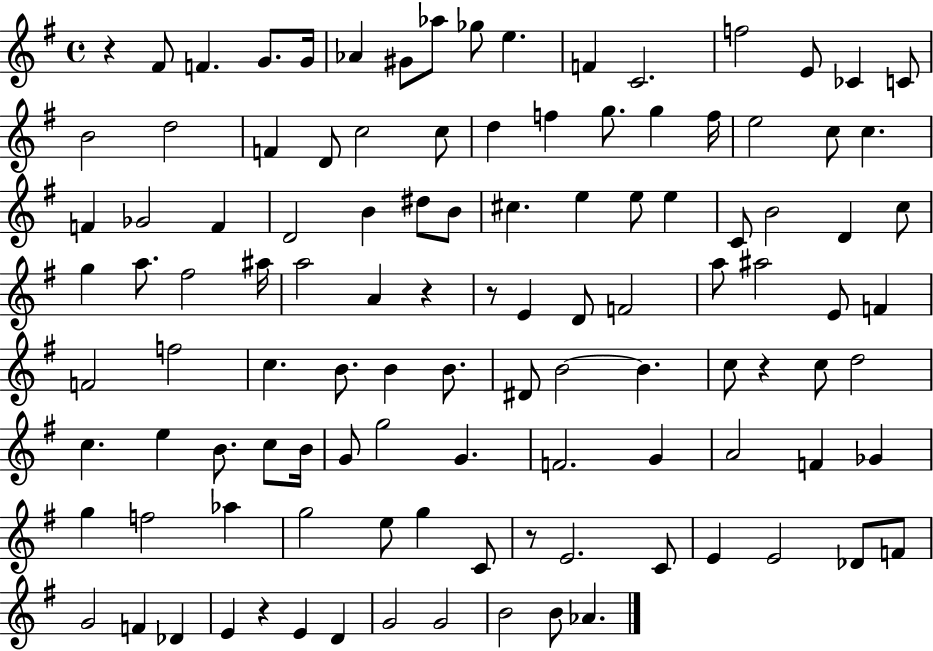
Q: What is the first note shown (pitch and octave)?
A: F#4